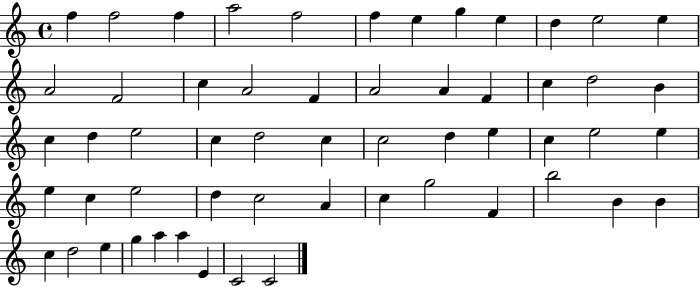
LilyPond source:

{
  \clef treble
  \time 4/4
  \defaultTimeSignature
  \key c \major
  f''4 f''2 f''4 | a''2 f''2 | f''4 e''4 g''4 e''4 | d''4 e''2 e''4 | \break a'2 f'2 | c''4 a'2 f'4 | a'2 a'4 f'4 | c''4 d''2 b'4 | \break c''4 d''4 e''2 | c''4 d''2 c''4 | c''2 d''4 e''4 | c''4 e''2 e''4 | \break e''4 c''4 e''2 | d''4 c''2 a'4 | c''4 g''2 f'4 | b''2 b'4 b'4 | \break c''4 d''2 e''4 | g''4 a''4 a''4 e'4 | c'2 c'2 | \bar "|."
}